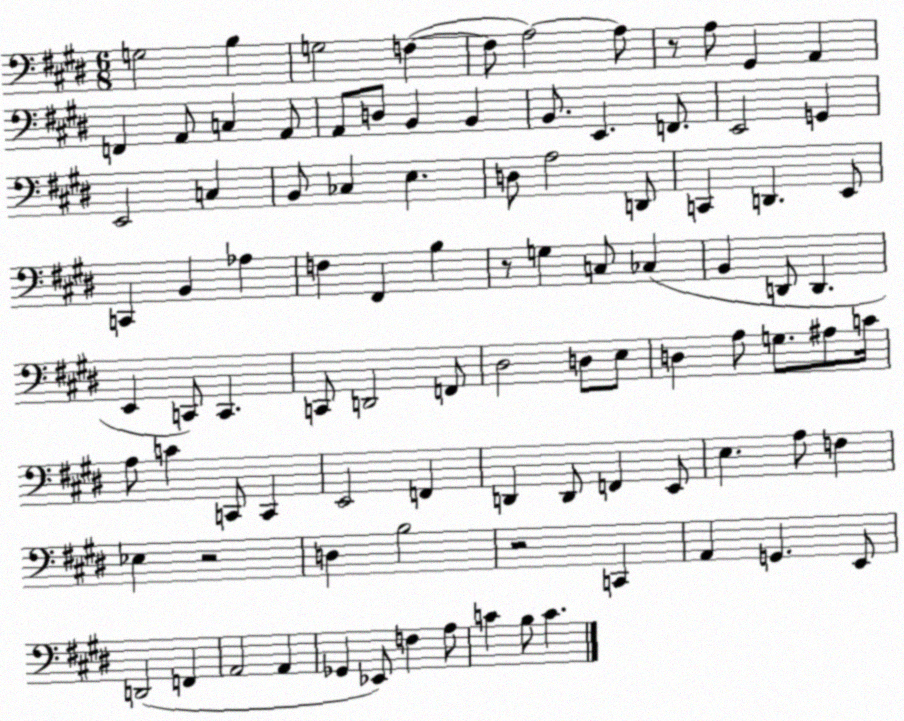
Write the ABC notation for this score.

X:1
T:
M:6/8
L:1/8
K:E clef=bass
=G,4 B,2 | =G,4 (=F,2- | =F, A,4-) A, | z A, G,,2 A,,2 |
=F,,2 A,, =C,2 A,, | A,, =D, B,,2 B,,2 | B,,3/2 E,,3 =F,,3/2 | E,,4 =G,,2 |
E,,4 =C,2 | B,, _C,2 E,3 | =D, A,4 =D,, | =C,,2 =D,,3 E,, |
=C,,2 B,,2 _A,2 | =F,2 ^F,,2 B,2 | z =G,2 =C, (_C,2 | B,,2 =D,, =D,,3 |
E,,2 =C,,) =C,,3 | =C,, =D,,4 =F,, | D,4 =D, E, | =D,2 A, =G,3/2 ^A, =C/2 |
A, =C2 =C,, =C,,2 | E,,4 =F,,2 | =D,,2 =D,, =F,,2 E,, | E,3 A, =F,2 |
_E,2 z4 | =D,2 B,4 | z4 =C,,2 | A,,2 =G,,3 E,, |
(=D,,4 =F,,2 | A,,4 A,,2 | _G,,2 _E,,) =F,2 A, | =C2 B, =C3 |]